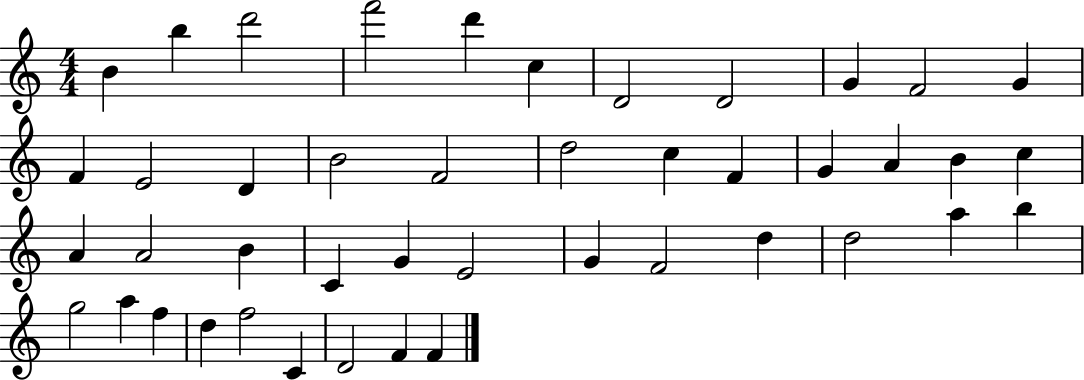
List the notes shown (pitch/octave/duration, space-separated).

B4/q B5/q D6/h F6/h D6/q C5/q D4/h D4/h G4/q F4/h G4/q F4/q E4/h D4/q B4/h F4/h D5/h C5/q F4/q G4/q A4/q B4/q C5/q A4/q A4/h B4/q C4/q G4/q E4/h G4/q F4/h D5/q D5/h A5/q B5/q G5/h A5/q F5/q D5/q F5/h C4/q D4/h F4/q F4/q